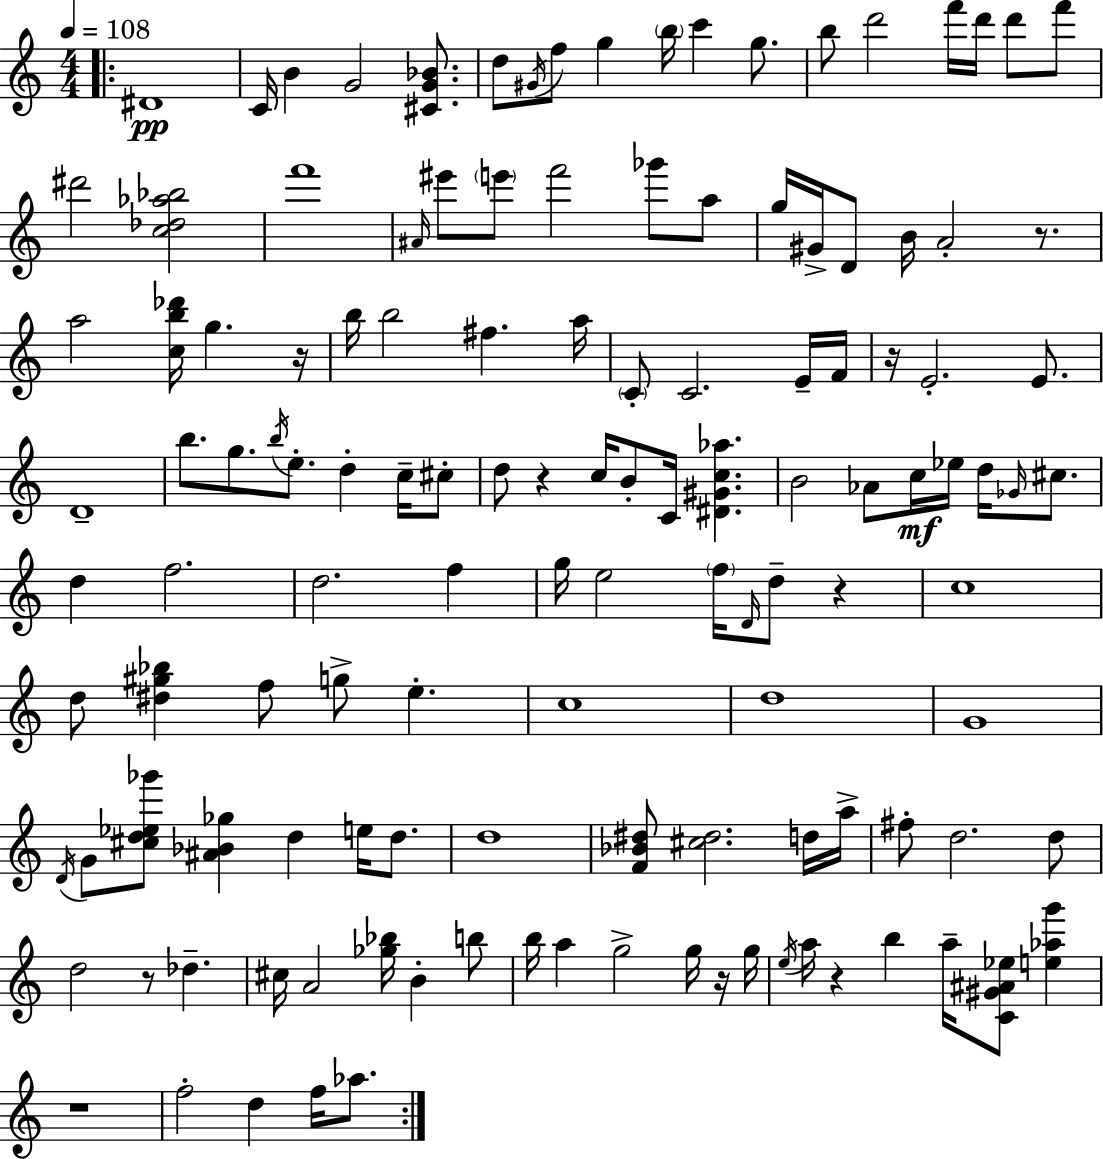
{
  \clef treble
  \numericTimeSignature
  \time 4/4
  \key c \major
  \tempo 4 = 108
  \repeat volta 2 { \bar ".|:" dis'1\pp | c'16 b'4 g'2 <cis' g' bes'>8. | d''8 \acciaccatura { gis'16 } f''8 g''4 \parenthesize b''16 c'''4 g''8. | b''8 d'''2 f'''16 d'''16 d'''8 f'''8 | \break dis'''2 <c'' des'' aes'' bes''>2 | f'''1 | \grace { ais'16 } eis'''8 \parenthesize e'''8 f'''2 ges'''8 a''8 | g''16 gis'16-> d'8 b'16 a'2-. r8. | \break a''2 <c'' b'' des'''>16 g''4. r16 | b''16 b''2 fis''4. a''16 | \parenthesize c'8-. c'2. e'16-- f'16 | r16 e'2.-. e'8. | \break d'1-- | b''8. g''8. \acciaccatura { b''16 } e''8.-. d''4-. c''16-- cis''8-. | d''8 r4 c''16 b'8-. c'16 <dis' gis' c'' aes''>4. | b'2 aes'8 c''16\mf ees''16 d''16 \grace { ges'16 } cis''8. | \break d''4 f''2. | d''2. f''4 | g''16 e''2 \parenthesize f''16 \grace { d'16 } d''8-- r4 | c''1 | \break d''8 <dis'' gis'' bes''>4 f''8 g''8-> e''4.-. | c''1 | d''1 | g'1 | \break \acciaccatura { d'16 } g'8 <cis'' d'' ees'' ges'''>8 <ais' bes' ges''>4 d''4 e''16 d''8. | d''1 | <f' bes' dis''>8 <cis'' dis''>2. d''16 a''16-> | fis''8-. d''2. d''8 | \break d''2 r8 des''4.-- | cis''16 a'2 <ges'' bes''>16 b'4-. b''8 | b''16 a''4 g''2-> g''16 r16 g''16 | \acciaccatura { e''16 } a''16 r4 b''4 a''16-- <c' gis' ais' ees''>8 <e'' aes'' g'''>4 | \break r1 | f''2-. d''4 f''16 aes''8. | }
}